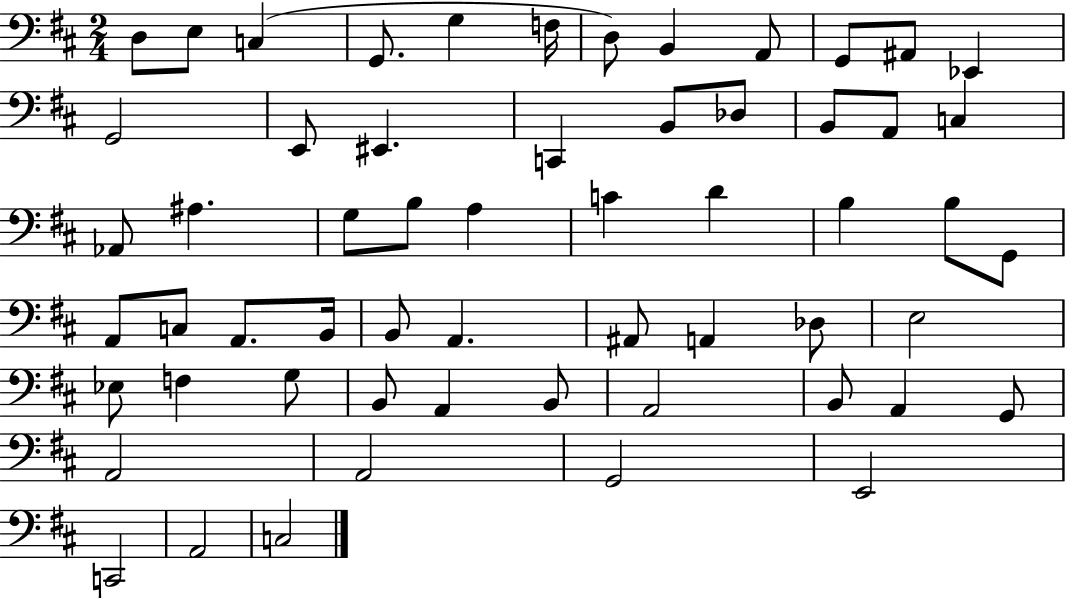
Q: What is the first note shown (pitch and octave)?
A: D3